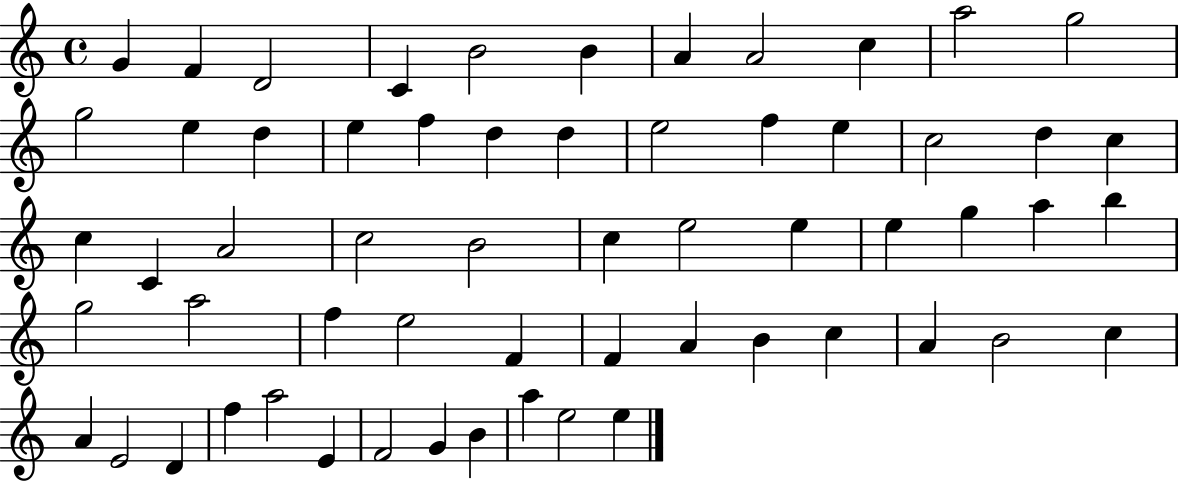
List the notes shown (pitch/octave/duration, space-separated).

G4/q F4/q D4/h C4/q B4/h B4/q A4/q A4/h C5/q A5/h G5/h G5/h E5/q D5/q E5/q F5/q D5/q D5/q E5/h F5/q E5/q C5/h D5/q C5/q C5/q C4/q A4/h C5/h B4/h C5/q E5/h E5/q E5/q G5/q A5/q B5/q G5/h A5/h F5/q E5/h F4/q F4/q A4/q B4/q C5/q A4/q B4/h C5/q A4/q E4/h D4/q F5/q A5/h E4/q F4/h G4/q B4/q A5/q E5/h E5/q